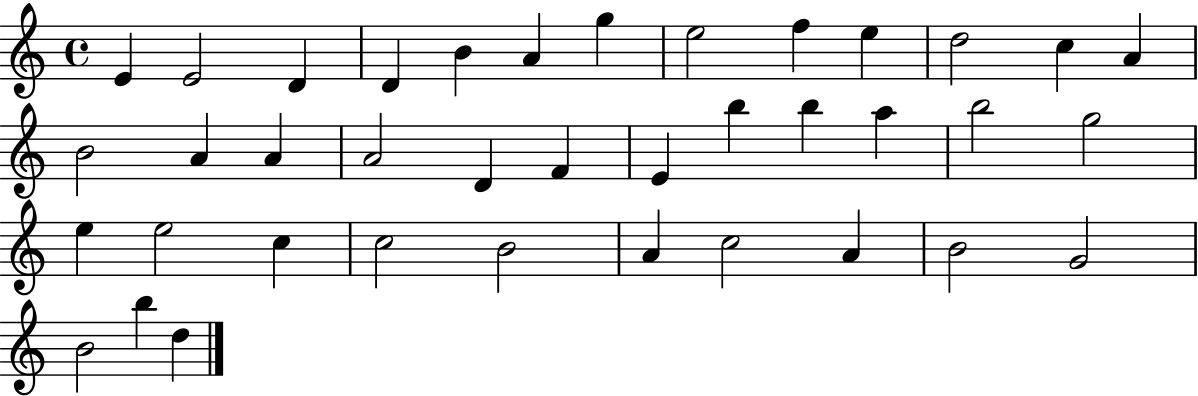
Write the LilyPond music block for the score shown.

{
  \clef treble
  \time 4/4
  \defaultTimeSignature
  \key c \major
  e'4 e'2 d'4 | d'4 b'4 a'4 g''4 | e''2 f''4 e''4 | d''2 c''4 a'4 | \break b'2 a'4 a'4 | a'2 d'4 f'4 | e'4 b''4 b''4 a''4 | b''2 g''2 | \break e''4 e''2 c''4 | c''2 b'2 | a'4 c''2 a'4 | b'2 g'2 | \break b'2 b''4 d''4 | \bar "|."
}